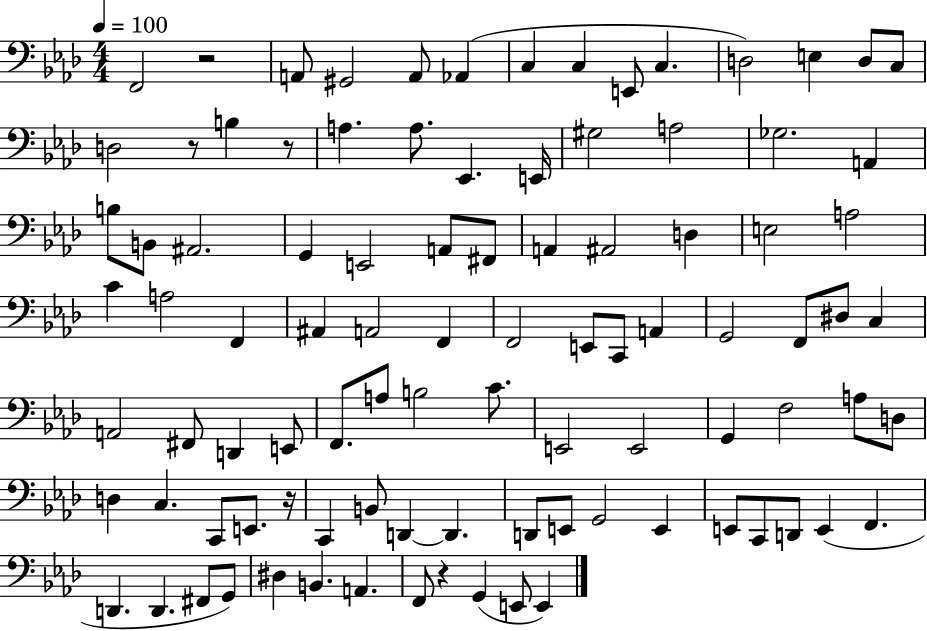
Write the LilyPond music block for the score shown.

{
  \clef bass
  \numericTimeSignature
  \time 4/4
  \key aes \major
  \tempo 4 = 100
  f,2 r2 | a,8 gis,2 a,8 aes,4( | c4 c4 e,8 c4. | d2) e4 d8 c8 | \break d2 r8 b4 r8 | a4. a8. ees,4. e,16 | gis2 a2 | ges2. a,4 | \break b8 b,8 ais,2. | g,4 e,2 a,8 fis,8 | a,4 ais,2 d4 | e2 a2 | \break c'4 a2 f,4 | ais,4 a,2 f,4 | f,2 e,8 c,8 a,4 | g,2 f,8 dis8 c4 | \break a,2 fis,8 d,4 e,8 | f,8. a8 b2 c'8. | e,2 e,2 | g,4 f2 a8 d8 | \break d4 c4. c,8 e,8. r16 | c,4 b,8 d,4~ d,4. | d,8 e,8 g,2 e,4 | e,8 c,8 d,8 e,4( f,4. | \break d,4. d,4. fis,8 g,8) | dis4 b,4. a,4. | f,8 r4 g,4( e,8 e,4) | \bar "|."
}